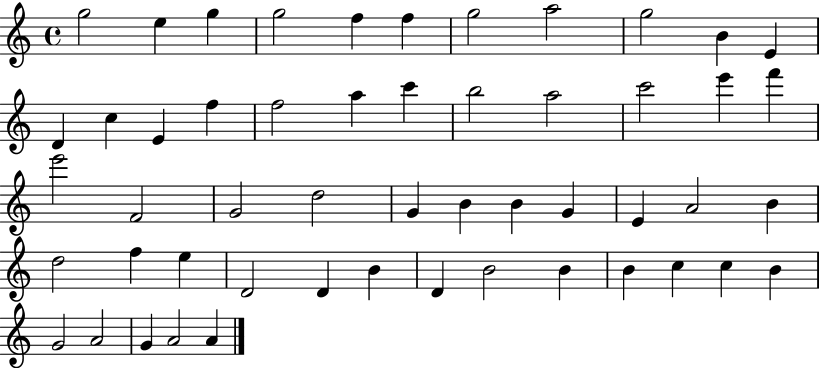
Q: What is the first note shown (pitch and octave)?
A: G5